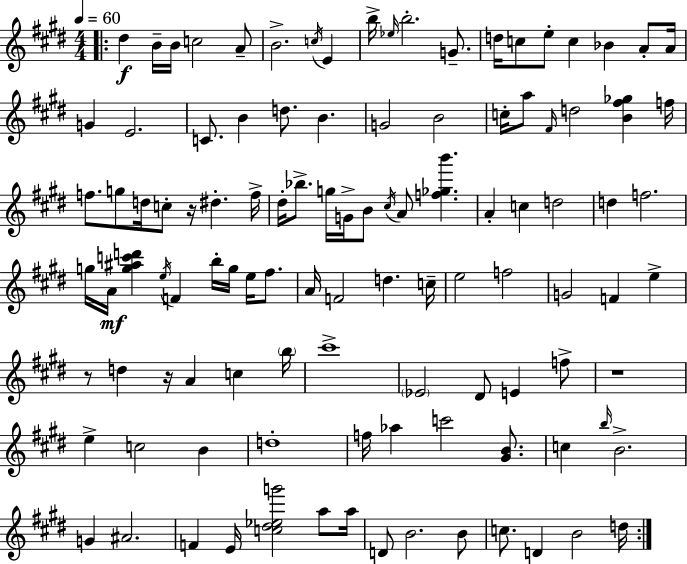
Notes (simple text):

D#5/q B4/s B4/s C5/h A4/e B4/h. {C5/s} E4/q B5/s {Eb5/s} B5/h. G4/e. D5/s C5/e E5/e C5/q Bb4/q A4/e A4/s G4/q E4/h. C4/e. B4/q D5/e. B4/q. G4/h B4/h C5/s A5/e {F#4/s} D5/h [B4,F#5,Gb5]/q F5/s F5/e. G5/e D5/s C5/e R/s D#5/q. F5/s D#5/s Bb5/e. G5/s G4/s B4/e {C#5/s} A4/e [F5,Gb5,B6]/q. A4/q C5/q D5/h D5/q F5/h. G5/s A4/s [G5,A#5,C6,D6]/q {E5/s} F4/q B5/s G5/s E5/s F#5/e. A4/s F4/h D5/q. C5/s E5/h F5/h G4/h F4/q E5/q R/e D5/q R/s A4/q C5/q B5/s C#6/w Eb4/h D#4/e E4/q F5/e R/w E5/q C5/h B4/q D5/w F5/s Ab5/q C6/h [G#4,B4]/e. C5/q {B5/s} B4/h. G4/q A#4/h. F4/q E4/s [C5,D#5,Eb5,G6]/h A5/e A5/s D4/e B4/h. B4/e C5/e. D4/q B4/h D5/s